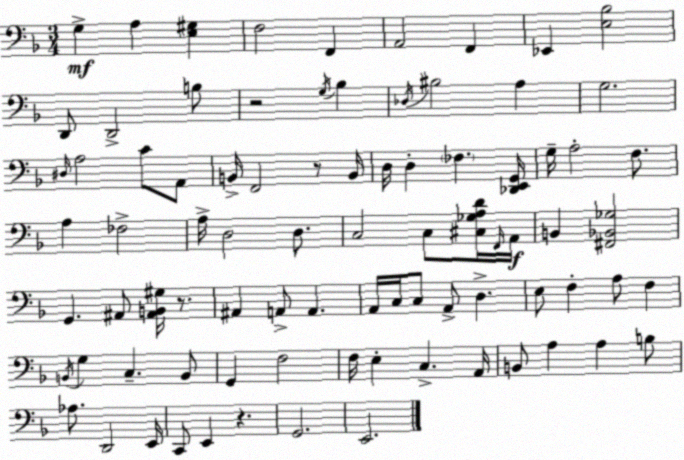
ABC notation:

X:1
T:
M:3/4
L:1/8
K:F clef=bass
!mf!!accent!G,2 A,2 [E,^G,]2 | F,4 F,,2 | A,,4 F,,2 | _E,,2 [=E,B,]4 |
D,, !accent!D,,4 =B, | z4 {/G,/2} B,2 | {/_D,/2} ^B,4 A,2 | G,6 |
{^D,/2} A,4 C A,, | !accent!=B,,/2 F,,4 z =B,,/2 | D,/2 .D,2 _F,3 [_D,,E,,G,,]/2 | !tenuto!G,/2 .A,4 F,3/2 |
A,2 !accent!_F,4 | !accent!A,/2 D,4 D,3/2 | C,4 C, [^C,_G,A,D]/2 {F,,/2} !f!A,,/2 | =B,,2 [^F,,_B,,_G,]4 |
G,,3 ^A,, [^A,,=B,,^G,]/2 z3/2 | ^A,,2 !accent!=A,, =A,,3 | A,,/2 C,/2 C, !accent!A,, !accent!D,3 | E, .F,2 A, F,2 |
{/=B,,/2} G,2 !tenuto!C,3 =B,, | G,,2 F,4 | F,/2 .E,2 !accent!C,3 A,,/2 | =B,, A,2 A,2 =B, |
_A,3/2 D,,4 E,,/2 | C,, E,,2 z3 | G,,6 | E,,6 |]